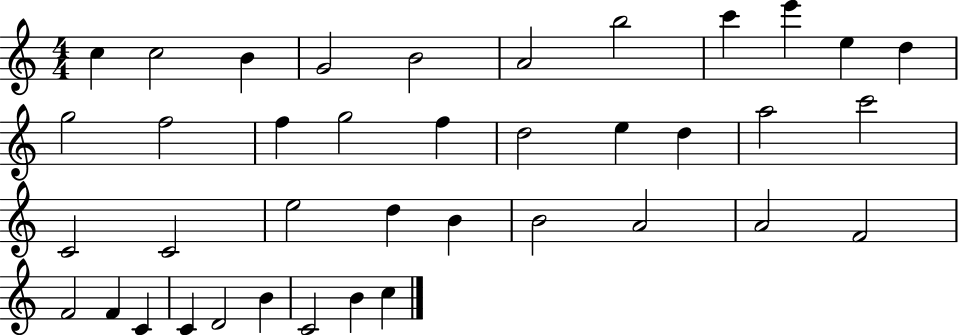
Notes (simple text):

C5/q C5/h B4/q G4/h B4/h A4/h B5/h C6/q E6/q E5/q D5/q G5/h F5/h F5/q G5/h F5/q D5/h E5/q D5/q A5/h C6/h C4/h C4/h E5/h D5/q B4/q B4/h A4/h A4/h F4/h F4/h F4/q C4/q C4/q D4/h B4/q C4/h B4/q C5/q